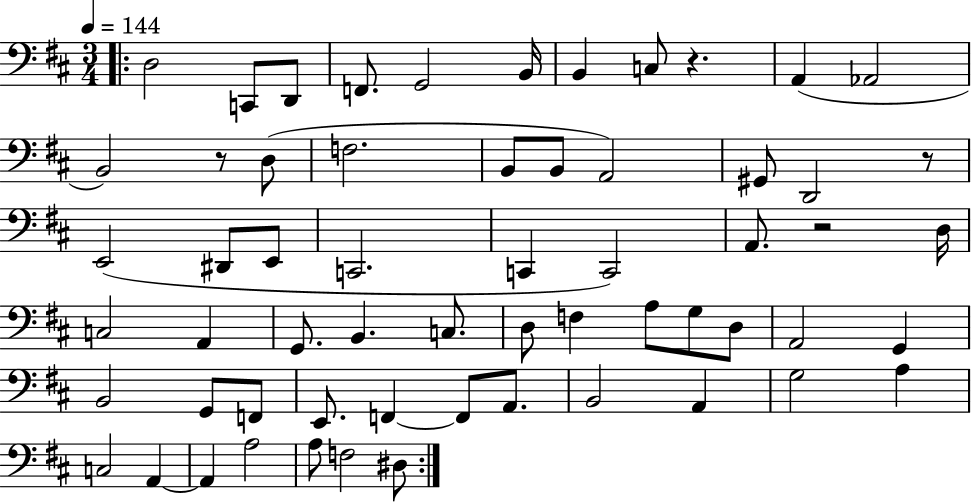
D3/h C2/e D2/e F2/e. G2/h B2/s B2/q C3/e R/q. A2/q Ab2/h B2/h R/e D3/e F3/h. B2/e B2/e A2/h G#2/e D2/h R/e E2/h D#2/e E2/e C2/h. C2/q C2/h A2/e. R/h D3/s C3/h A2/q G2/e. B2/q. C3/e. D3/e F3/q A3/e G3/e D3/e A2/h G2/q B2/h G2/e F2/e E2/e. F2/q F2/e A2/e. B2/h A2/q G3/h A3/q C3/h A2/q A2/q A3/h A3/e F3/h D#3/e